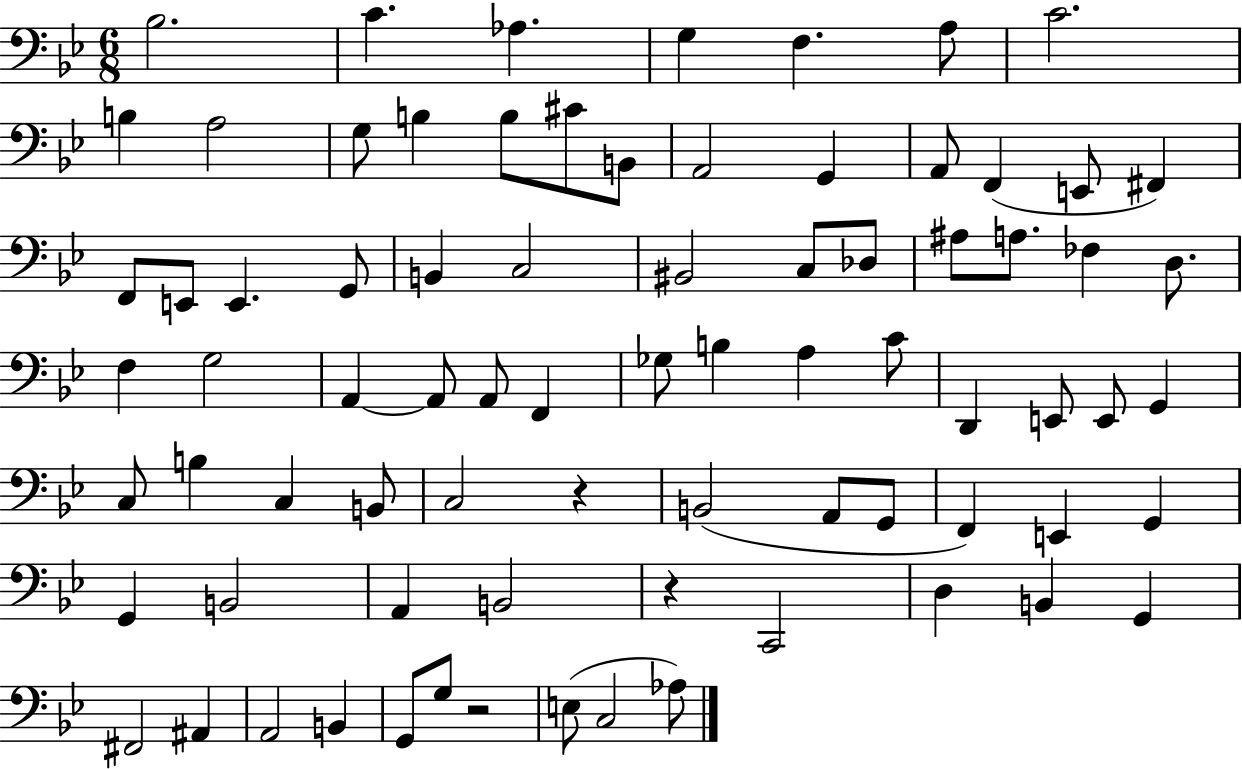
{
  \clef bass
  \numericTimeSignature
  \time 6/8
  \key bes \major
  bes2. | c'4. aes4. | g4 f4. a8 | c'2. | \break b4 a2 | g8 b4 b8 cis'8 b,8 | a,2 g,4 | a,8 f,4( e,8 fis,4) | \break f,8 e,8 e,4. g,8 | b,4 c2 | bis,2 c8 des8 | ais8 a8. fes4 d8. | \break f4 g2 | a,4~ a,8 a,8 f,4 | ges8 b4 a4 c'8 | d,4 e,8 e,8 g,4 | \break c8 b4 c4 b,8 | c2 r4 | b,2( a,8 g,8 | f,4) e,4 g,4 | \break g,4 b,2 | a,4 b,2 | r4 c,2 | d4 b,4 g,4 | \break fis,2 ais,4 | a,2 b,4 | g,8 g8 r2 | e8( c2 aes8) | \break \bar "|."
}